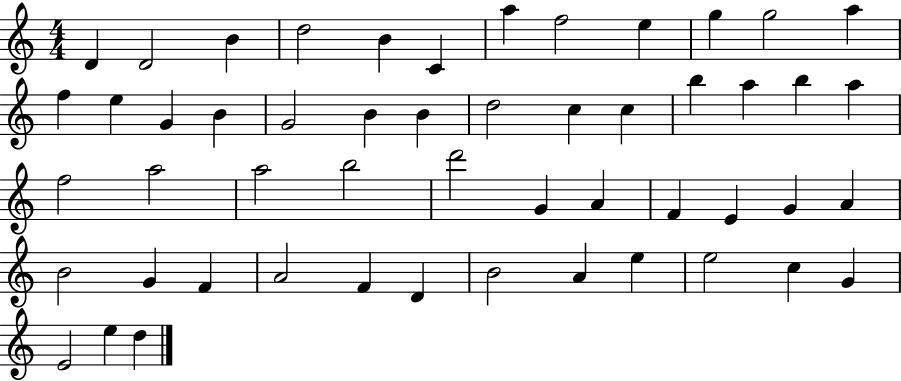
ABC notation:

X:1
T:
M:4/4
L:1/8
K:C
D2 D4 B2 | d4 B2 C2 | a2 f4 e2 | g2 g4 a2 |
f2 e2 G2 B2 | G4 B2 B2 | d4 c2 c2 | b2 a2 b2 a2 |
f4 a4 | a4 b4 | d'4 G2 A2 | F2 E2 G2 A2 |
B4 G2 F2 | A4 F2 D2 | B4 A2 e2 | e4 c2 G2 |
E4 e2 d2 |]